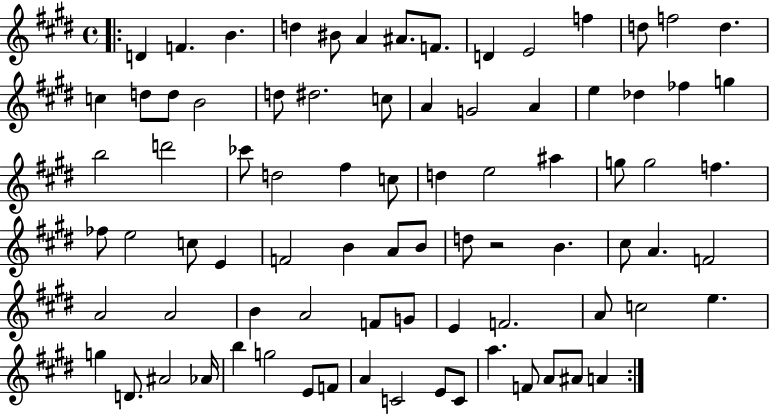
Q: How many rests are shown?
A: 1